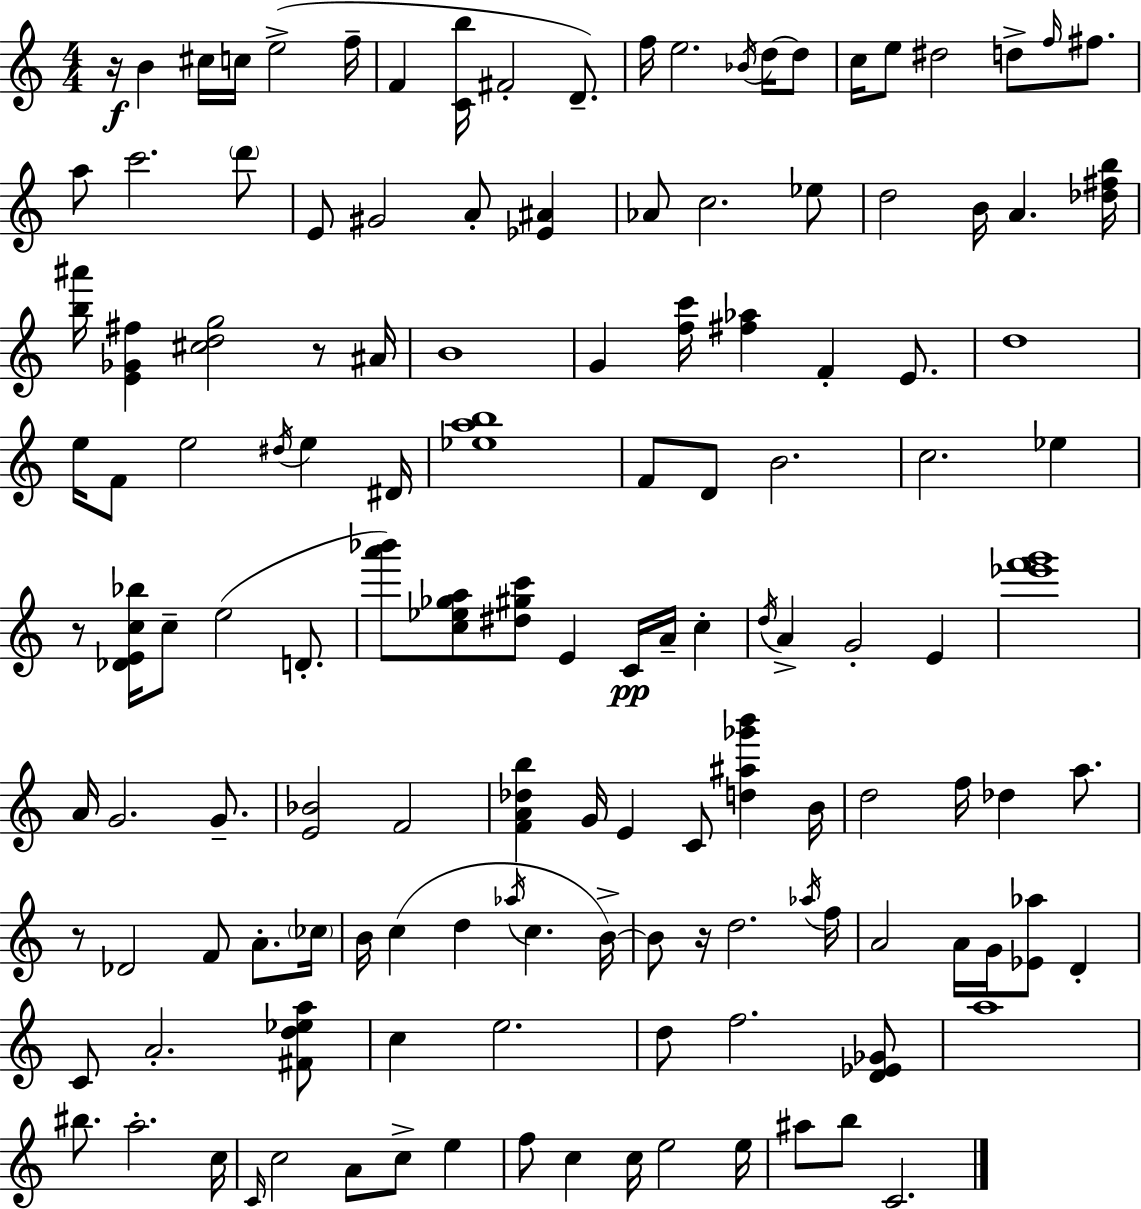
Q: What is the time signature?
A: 4/4